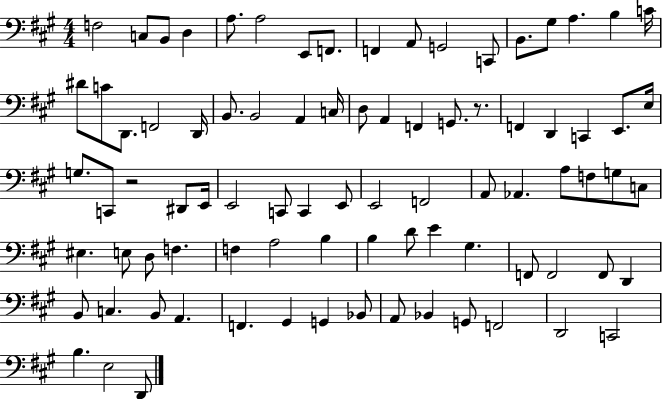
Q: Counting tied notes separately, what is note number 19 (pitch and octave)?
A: C4